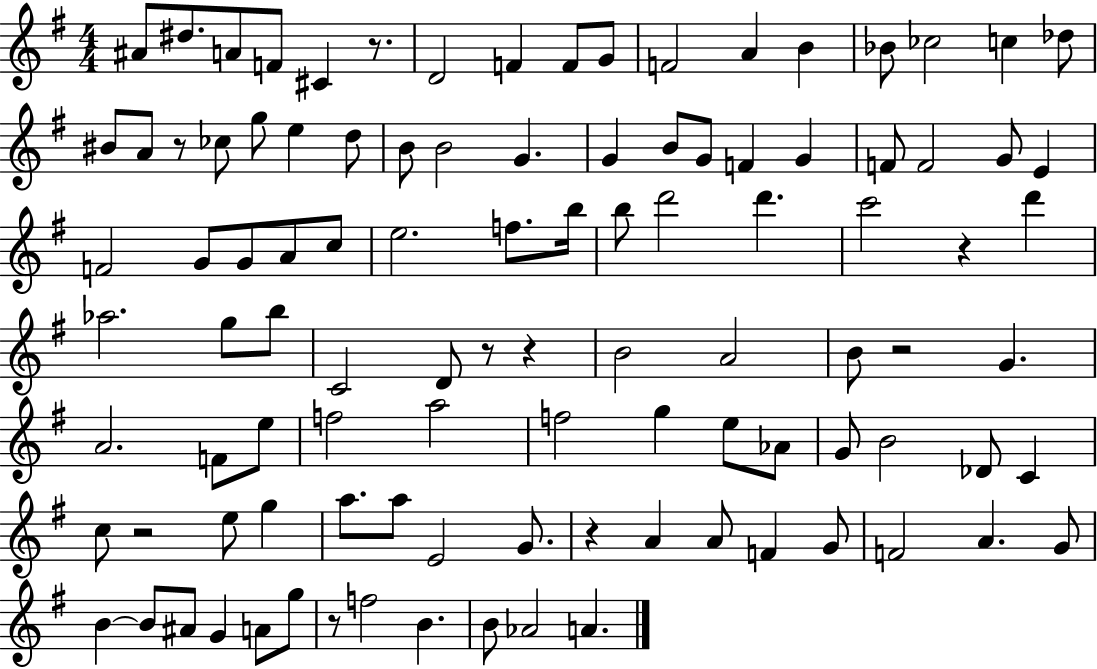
X:1
T:
M:4/4
L:1/8
K:G
^A ^d3/2 =A =F ^C2 z3/2 | D4 =F2 =F G | =F4 A2 B2 | _B _c4 =c2 _d |
^B A z _c g e2 d | B B4 G3 | G2 B G =F2 G2 | =F =F4 G E2 |
=F4 G G A c | e6 =f3/2 b/2 | b d'4 d'3 | c'4 z2 d'2 |
_a6 g b | C4 D z z2 | B4 A4 | B z4 G3 |
A6 =F e | =f4 a4 | =f4 g2 e _A | G B4 _D C2 |
c z4 e g2 | a3/2 a E4 G3/2 | z2 A2 A =F2 G | =F4 A3 G |
B2- B ^A G2 =A g | z =f4 B3 | B _A4 =A3 |]